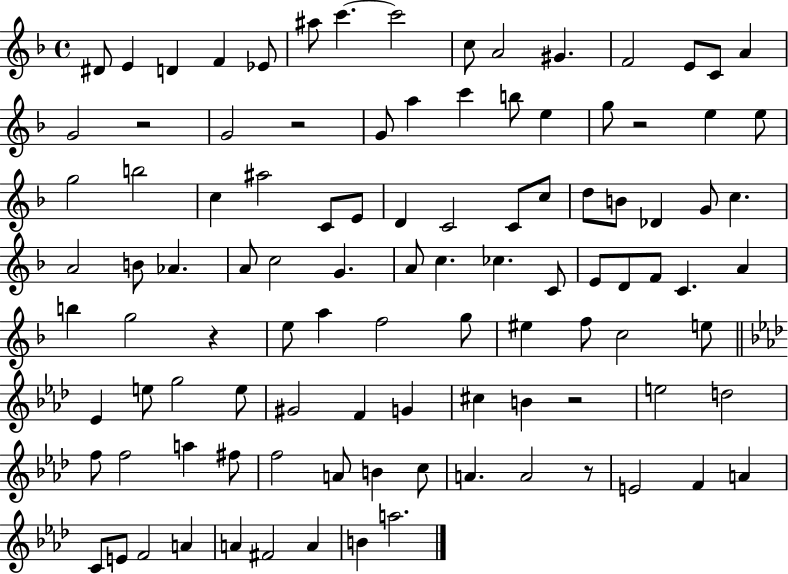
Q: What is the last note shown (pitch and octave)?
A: A5